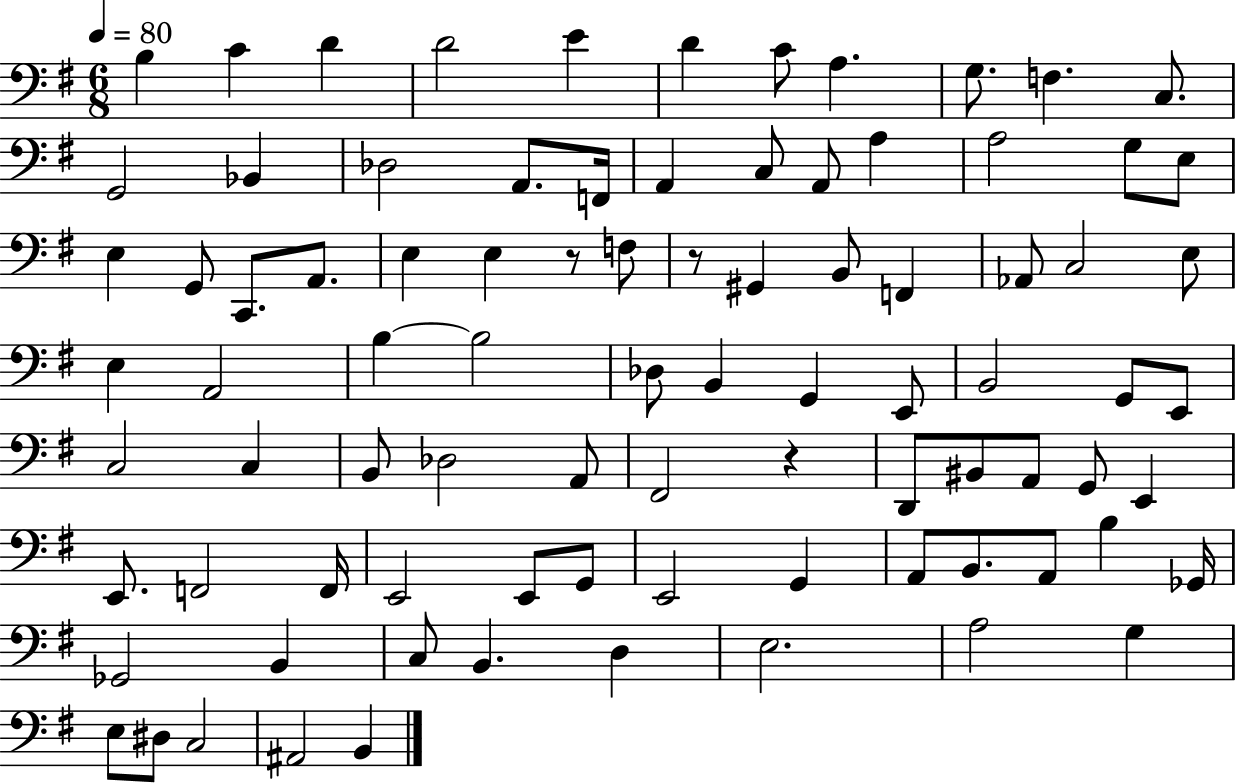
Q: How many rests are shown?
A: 3